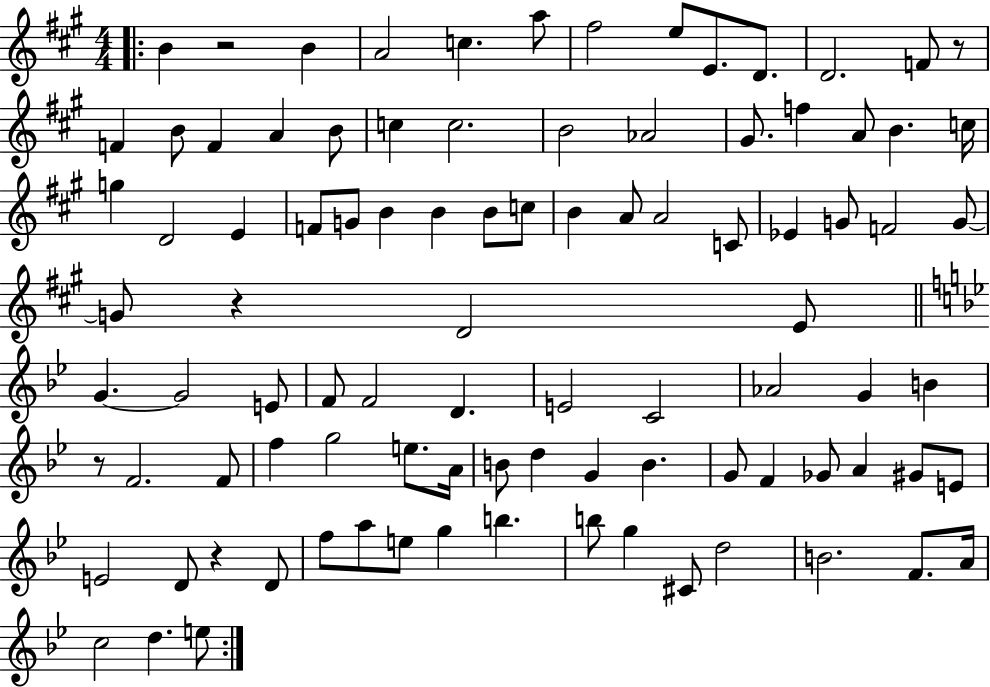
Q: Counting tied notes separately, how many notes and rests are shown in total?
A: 95